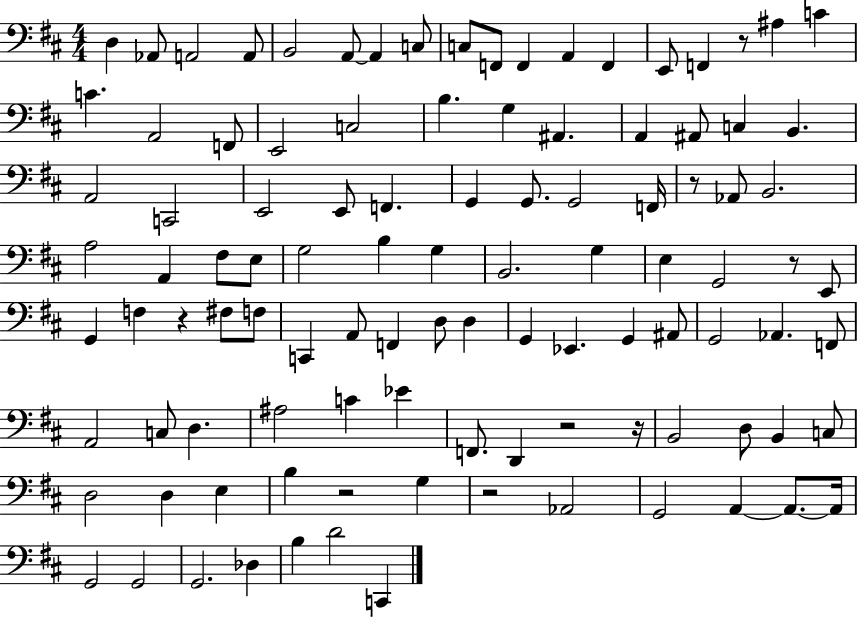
{
  \clef bass
  \numericTimeSignature
  \time 4/4
  \key d \major
  d4 aes,8 a,2 a,8 | b,2 a,8~ a,4 c8 | c8 f,8 f,4 a,4 f,4 | e,8 f,4 r8 ais4 c'4 | \break c'4. a,2 f,8 | e,2 c2 | b4. g4 ais,4. | a,4 ais,8 c4 b,4. | \break a,2 c,2 | e,2 e,8 f,4. | g,4 g,8. g,2 f,16 | r8 aes,8 b,2. | \break a2 a,4 fis8 e8 | g2 b4 g4 | b,2. g4 | e4 g,2 r8 e,8 | \break g,4 f4 r4 fis8 f8 | c,4 a,8 f,4 d8 d4 | g,4 ees,4. g,4 ais,8 | g,2 aes,4. f,8 | \break a,2 c8 d4. | ais2 c'4 ees'4 | f,8. d,4 r2 r16 | b,2 d8 b,4 c8 | \break d2 d4 e4 | b4 r2 g4 | r2 aes,2 | g,2 a,4~ a,8.~ a,16 | \break g,2 g,2 | g,2. des4 | b4 d'2 c,4 | \bar "|."
}